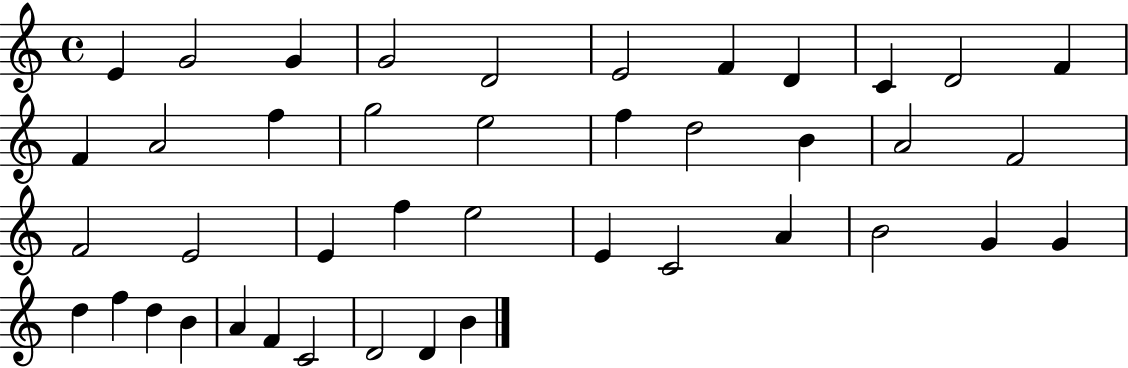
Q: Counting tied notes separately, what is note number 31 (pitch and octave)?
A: G4